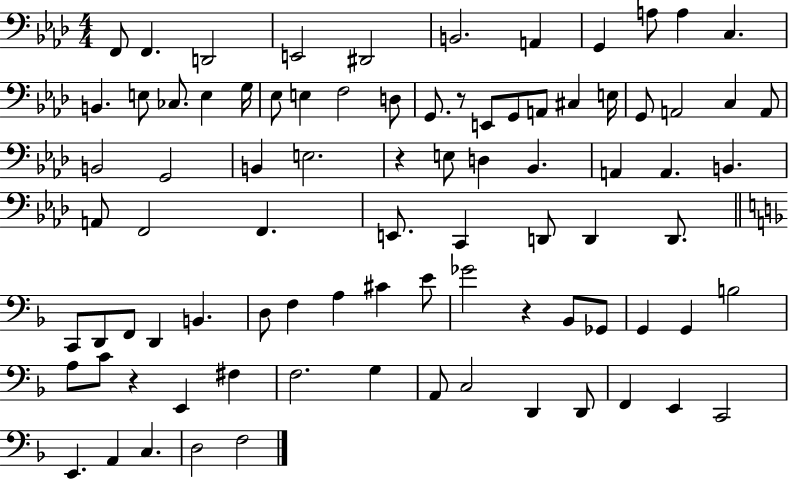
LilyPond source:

{
  \clef bass
  \numericTimeSignature
  \time 4/4
  \key aes \major
  f,8 f,4. d,2 | e,2 dis,2 | b,2. a,4 | g,4 a8 a4 c4. | \break b,4. e8 ces8. e4 g16 | ees8 e4 f2 d8 | g,8. r8 e,8 g,8 a,8 cis4 e16 | g,8 a,2 c4 a,8 | \break b,2 g,2 | b,4 e2. | r4 e8 d4 bes,4. | a,4 a,4. b,4. | \break a,8 f,2 f,4. | e,8. c,4 d,8 d,4 d,8. | \bar "||" \break \key f \major c,8 d,8 f,8 d,4 b,4. | d8 f4 a4 cis'4 e'8 | ges'2 r4 bes,8 ges,8 | g,4 g,4 b2 | \break a8 c'8 r4 e,4 fis4 | f2. g4 | a,8 c2 d,4 d,8 | f,4 e,4 c,2 | \break e,4. a,4 c4. | d2 f2 | \bar "|."
}